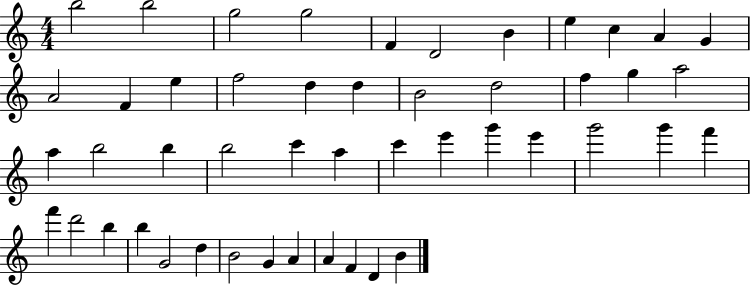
B5/h B5/h G5/h G5/h F4/q D4/h B4/q E5/q C5/q A4/q G4/q A4/h F4/q E5/q F5/h D5/q D5/q B4/h D5/h F5/q G5/q A5/h A5/q B5/h B5/q B5/h C6/q A5/q C6/q E6/q G6/q E6/q G6/h G6/q F6/q F6/q D6/h B5/q B5/q G4/h D5/q B4/h G4/q A4/q A4/q F4/q D4/q B4/q